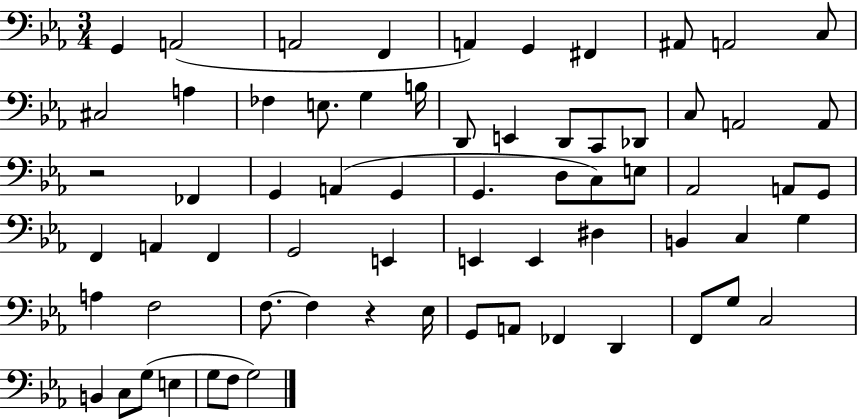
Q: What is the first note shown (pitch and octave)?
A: G2